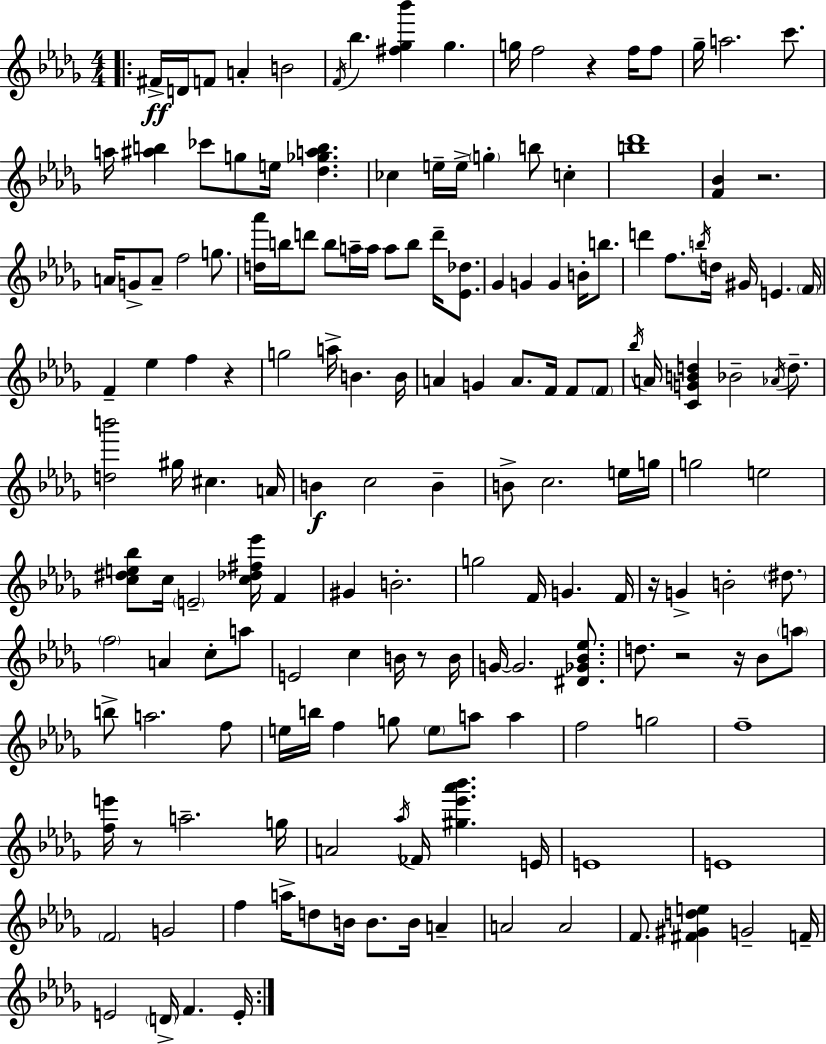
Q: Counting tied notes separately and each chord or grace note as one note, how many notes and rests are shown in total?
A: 167